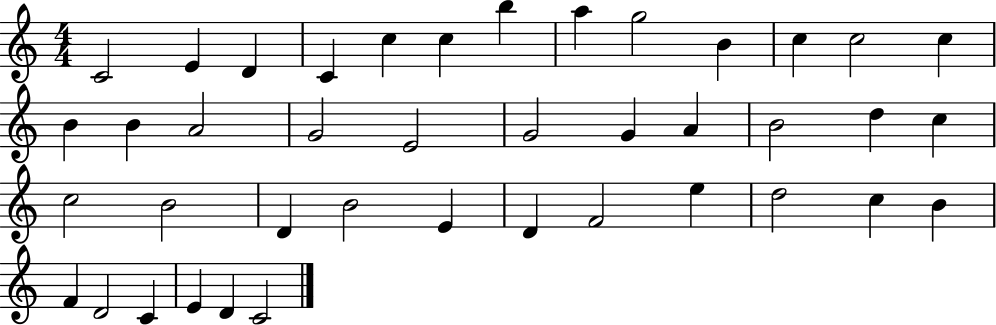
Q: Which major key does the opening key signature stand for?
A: C major